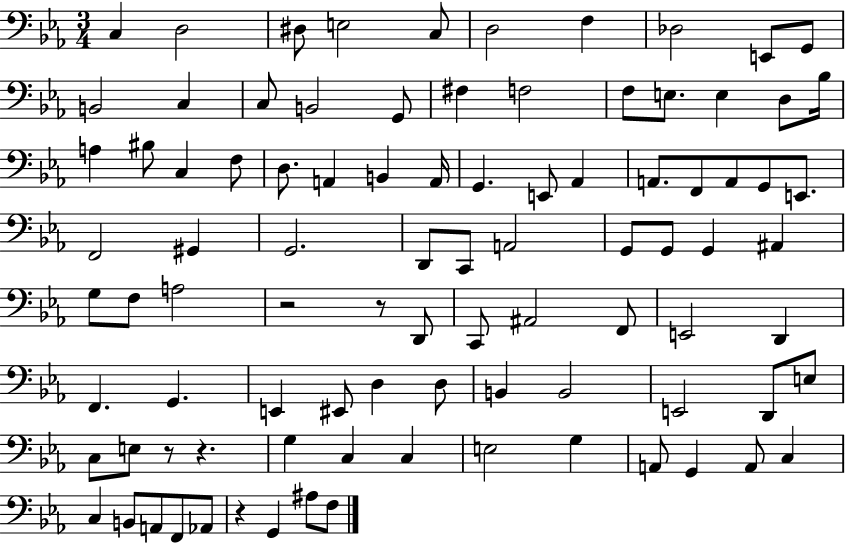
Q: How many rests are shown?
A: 5